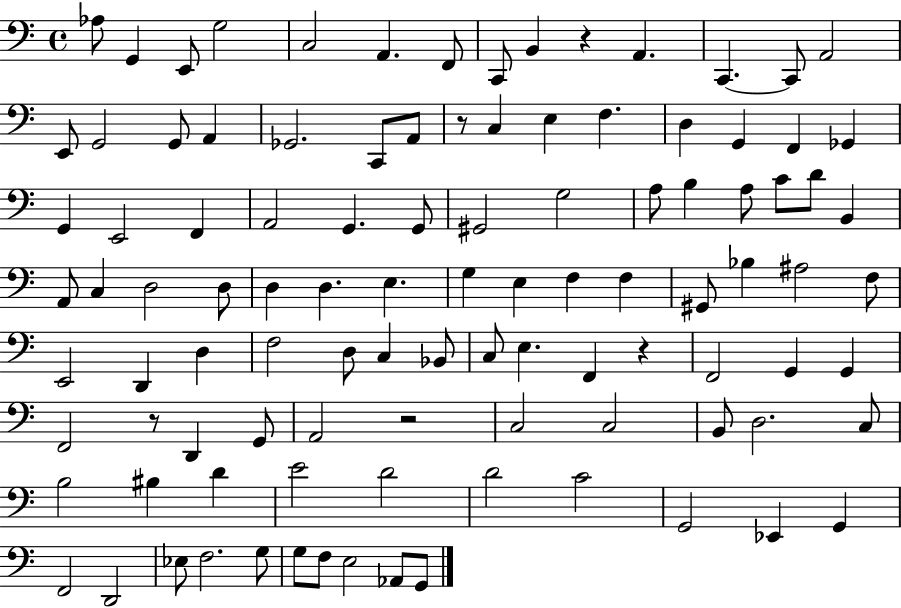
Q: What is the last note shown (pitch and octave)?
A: G2